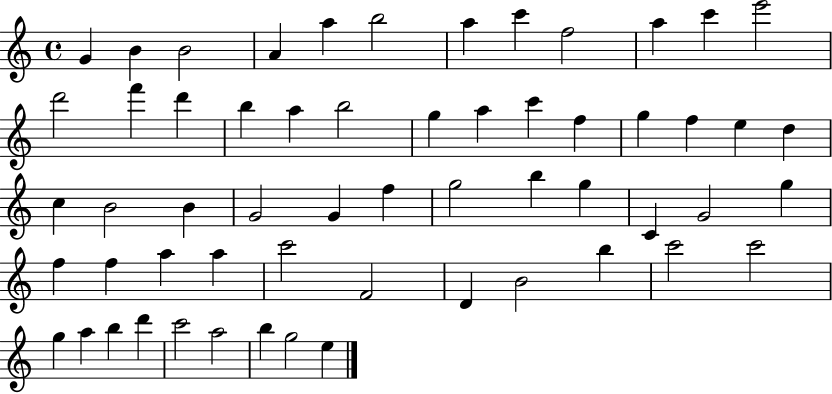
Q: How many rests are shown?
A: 0